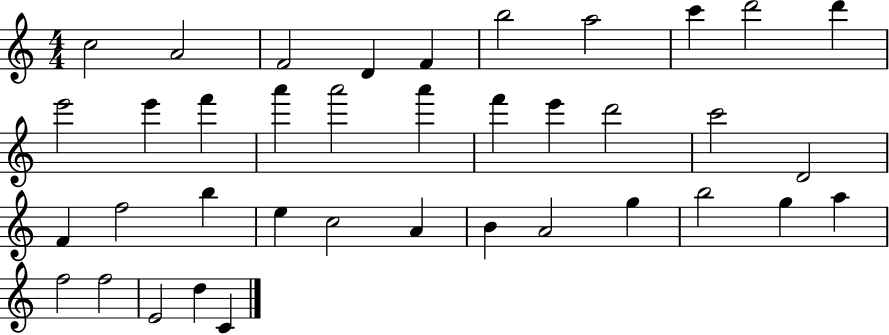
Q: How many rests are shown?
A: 0